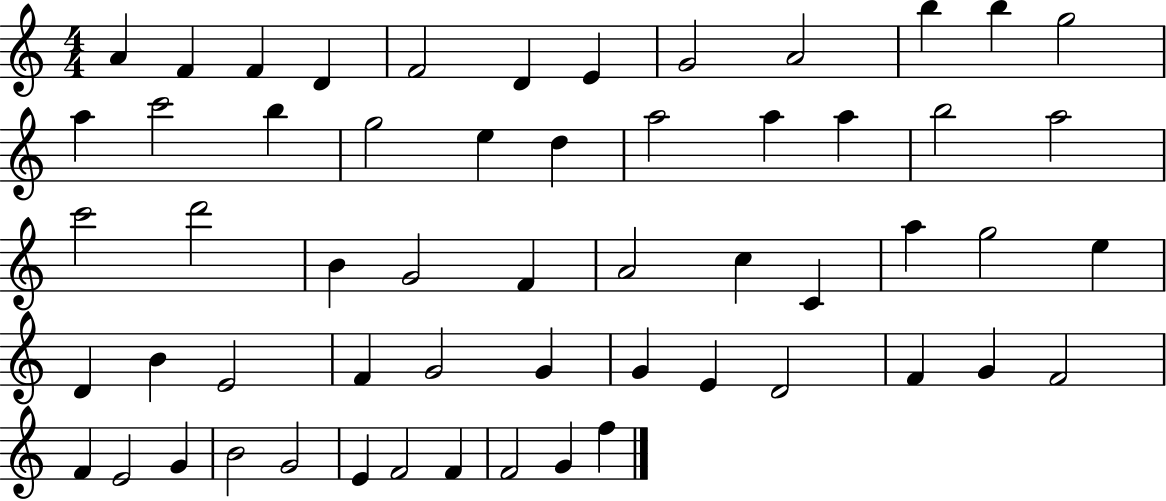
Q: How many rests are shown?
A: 0